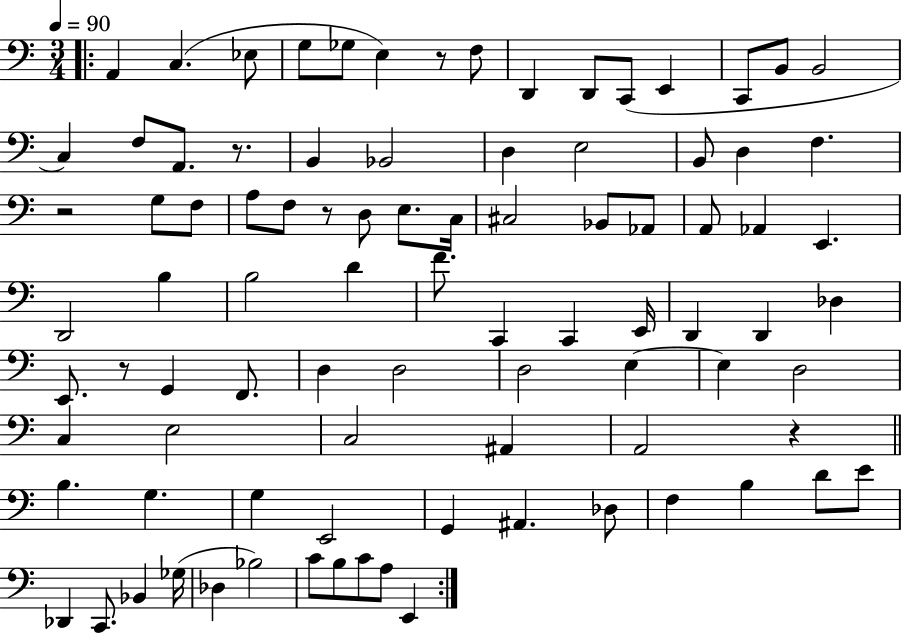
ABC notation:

X:1
T:
M:3/4
L:1/8
Q:1/4=90
K:C clef=bass
|: A,,2 (C,3 _E, | G, _G, E,2) z F, | D,,2 D,, (C,, E,,2 | C,, B,, B,,4 |
C,2) F, A,,3/2 z3/2 | B,,2 _B,,4 | D,2 E,4 | B,, D,2 F,3 |
z4 G, F, | A, F, z D, E,3/2 C,/2 | ^C,4 _B,, _A,, | A,, _A,,2 E,,3 |
D,,4 B,2 | B,4 D2 | F3/2 C,,2 C,,2 E,,/2 | D,,2 D,,2 _D,2 |
E,,3/2 z G,,2 F,,3/2 | D,2 D,4 | D,4 E,2- | E,2 D,4 |
C,2 E,4 | C,4 ^A,,2 | A,,4 z2 ||
K:C clef=bass
B,3 G,3 | G,2 E,,4 | G,,2 ^A,,3 _D, | F,2 B,2 D E |
_D,,2 C,,3/2 _B,,2 (_G,/2 | _D,2 _B,4) | C B, C A, E,,2 :|